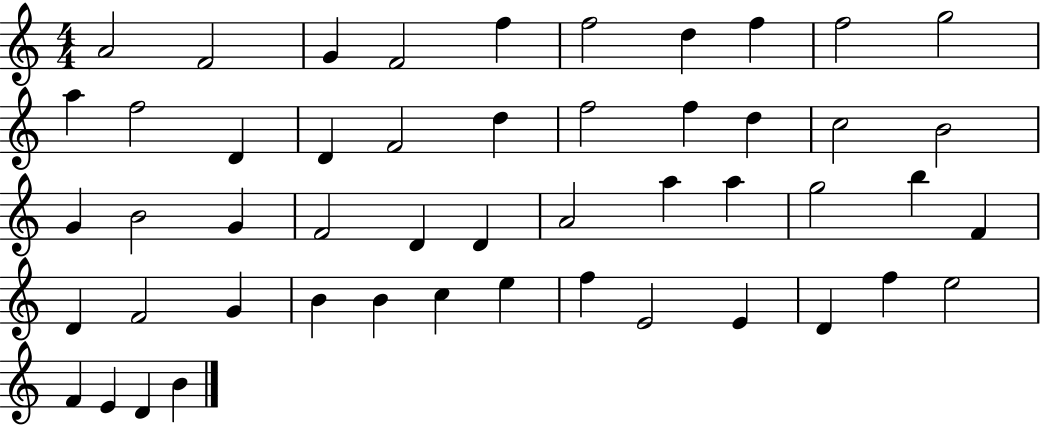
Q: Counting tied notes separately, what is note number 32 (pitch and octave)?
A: B5